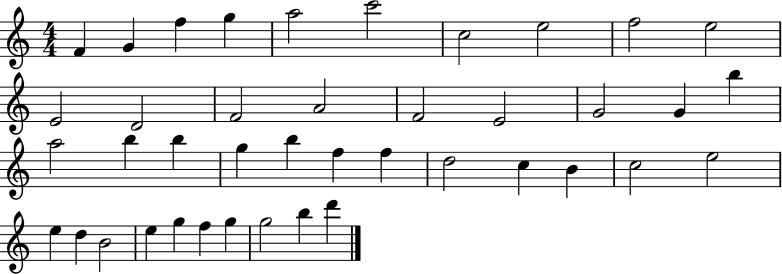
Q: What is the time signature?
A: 4/4